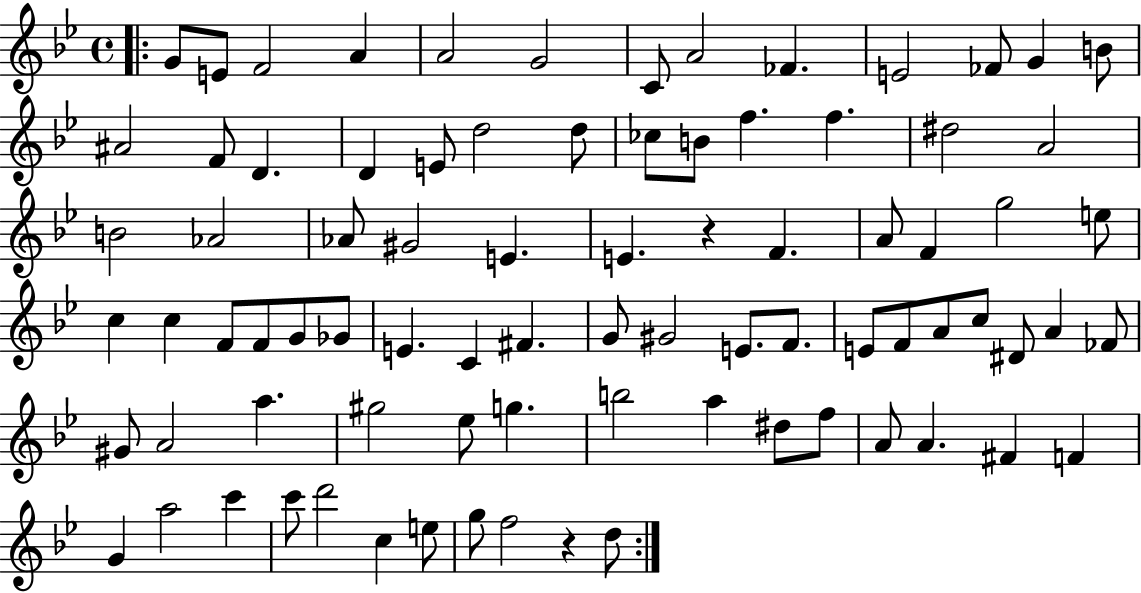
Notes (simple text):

G4/e E4/e F4/h A4/q A4/h G4/h C4/e A4/h Fb4/q. E4/h Fb4/e G4/q B4/e A#4/h F4/e D4/q. D4/q E4/e D5/h D5/e Cb5/e B4/e F5/q. F5/q. D#5/h A4/h B4/h Ab4/h Ab4/e G#4/h E4/q. E4/q. R/q F4/q. A4/e F4/q G5/h E5/e C5/q C5/q F4/e F4/e G4/e Gb4/e E4/q. C4/q F#4/q. G4/e G#4/h E4/e. F4/e. E4/e F4/e A4/e C5/e D#4/e A4/q Fb4/e G#4/e A4/h A5/q. G#5/h Eb5/e G5/q. B5/h A5/q D#5/e F5/e A4/e A4/q. F#4/q F4/q G4/q A5/h C6/q C6/e D6/h C5/q E5/e G5/e F5/h R/q D5/e